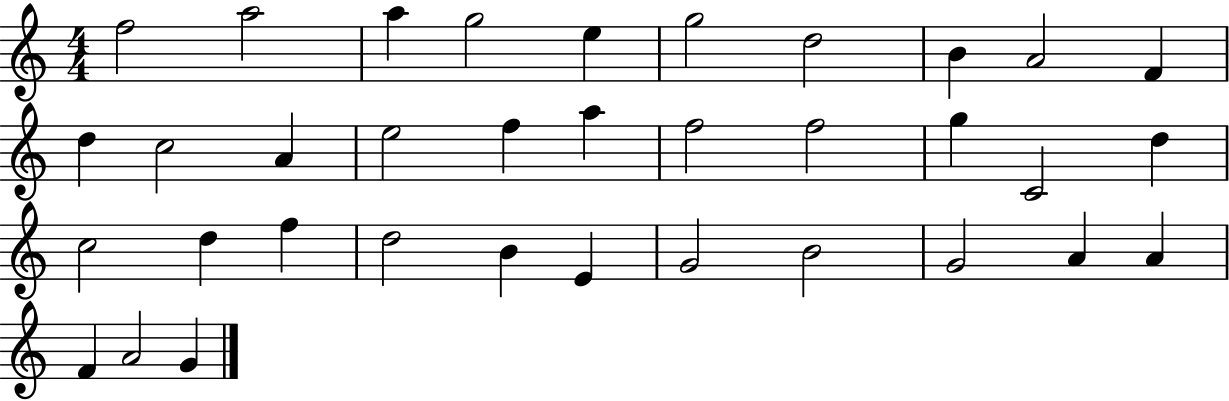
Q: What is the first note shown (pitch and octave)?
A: F5